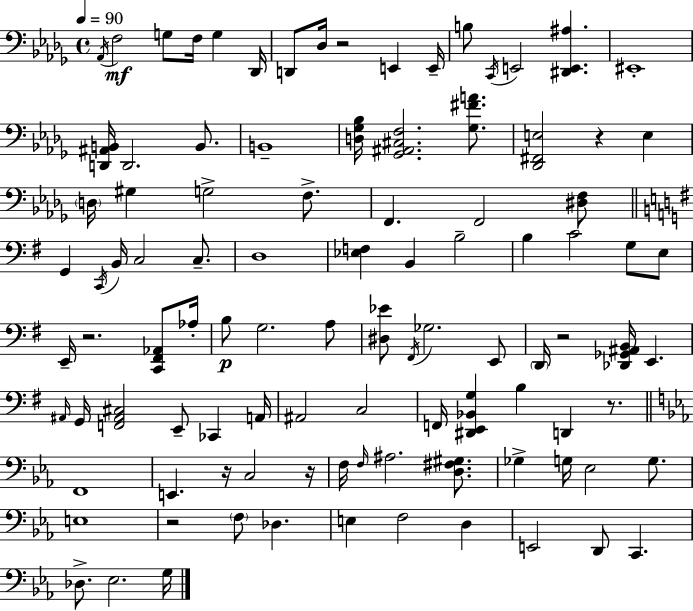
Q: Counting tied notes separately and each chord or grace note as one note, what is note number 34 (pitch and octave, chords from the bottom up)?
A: B2